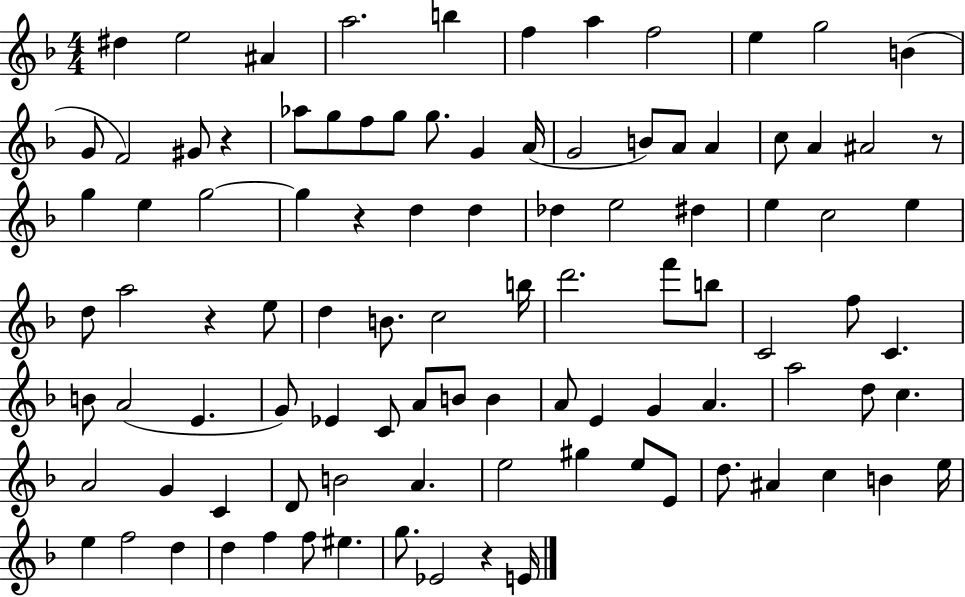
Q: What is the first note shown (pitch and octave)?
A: D#5